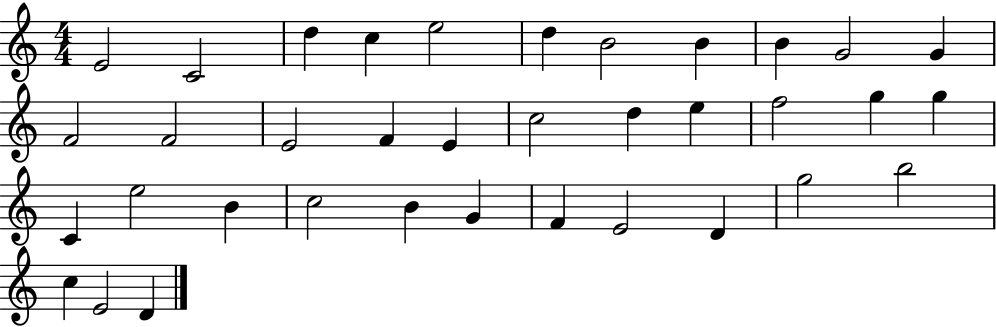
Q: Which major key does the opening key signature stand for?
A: C major